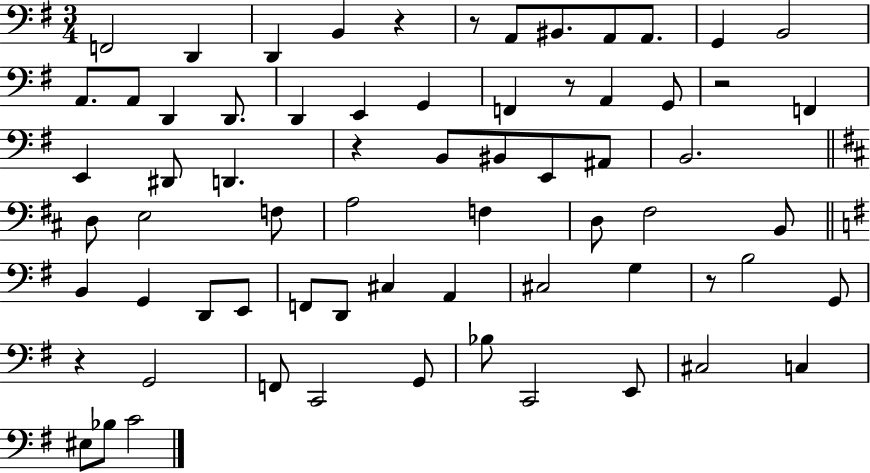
{
  \clef bass
  \numericTimeSignature
  \time 3/4
  \key g \major
  f,2 d,4 | d,4 b,4 r4 | r8 a,8 bis,8. a,8 a,8. | g,4 b,2 | \break a,8. a,8 d,4 d,8. | d,4 e,4 g,4 | f,4 r8 a,4 g,8 | r2 f,4 | \break e,4 dis,8 d,4. | r4 b,8 bis,8 e,8 ais,8 | b,2. | \bar "||" \break \key d \major d8 e2 f8 | a2 f4 | d8 fis2 b,8 | \bar "||" \break \key e \minor b,4 g,4 d,8 e,8 | f,8 d,8 cis4 a,4 | cis2 g4 | r8 b2 g,8 | \break r4 g,2 | f,8 c,2 g,8 | bes8 c,2 e,8 | cis2 c4 | \break eis8 bes8 c'2 | \bar "|."
}